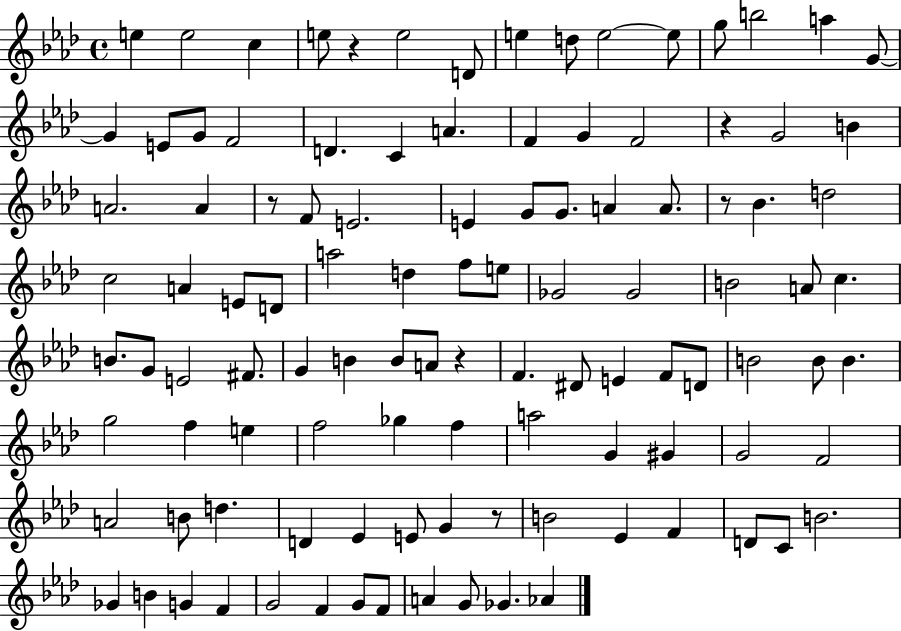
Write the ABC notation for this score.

X:1
T:
M:C
L:1/8
K:Ab
=e2 =e4 c2 | =e z2 =e4 =D | =e2 =d =e4- =e | g =b4 =a2 G- |
G2 =E G F4 | =D3 C2 =A3 | F2 G2 F4 | z2 G4 =B2 |
=A6 =A2 | z F =E6 | =E2 G G3/2 =A2 =A3/2 | z B3 =d4 |
c4 =A2 =E =D | =a4 =d2 f =e | _G4 _G4 | =B4 =A c3 |
=B3/2 G =E4 ^F3/2 | G2 =B2 =B =A z2 | F3 ^D =E2 F =D | =B4 =B =B3 |
g4 f2 =e2 | f4 _g2 f2 | =a4 G2 ^G2 | G4 F4 |
=A4 =B =d3 | =D2 E2 =E G2 z | =B4 E2 F2 | =D C =B6 |
_G2 =B2 =G2 F2 | G4 F2 G F | =A2 G _G3 _A2 |]